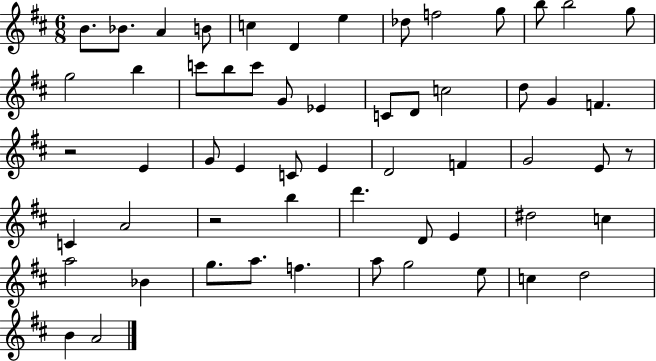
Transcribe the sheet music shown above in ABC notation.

X:1
T:
M:6/8
L:1/8
K:D
B3/2 _B3/2 A2 =B | =c2 D2 e2 | _d =f4 g | b b4 g |
g4 b2 | =c' b =c' G _E2 | =C D =c4 | d G2 =F3 |
z4 E2 | G E2 =C E2 | D4 =F2 | G4 E z |
=C2 A4 | z4 b2 | d'3 D E2 | ^d4 =c2 |
a4 _B2 | g3/2 a3/2 =f3 | a g4 e | =c2 d4 |
B2 A4 |]